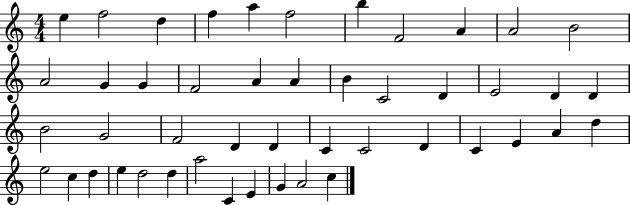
{
  \clef treble
  \numericTimeSignature
  \time 4/4
  \key c \major
  e''4 f''2 d''4 | f''4 a''4 f''2 | b''4 f'2 a'4 | a'2 b'2 | \break a'2 g'4 g'4 | f'2 a'4 a'4 | b'4 c'2 d'4 | e'2 d'4 d'4 | \break b'2 g'2 | f'2 d'4 d'4 | c'4 c'2 d'4 | c'4 e'4 a'4 d''4 | \break e''2 c''4 d''4 | e''4 d''2 d''4 | a''2 c'4 e'4 | g'4 a'2 c''4 | \break \bar "|."
}